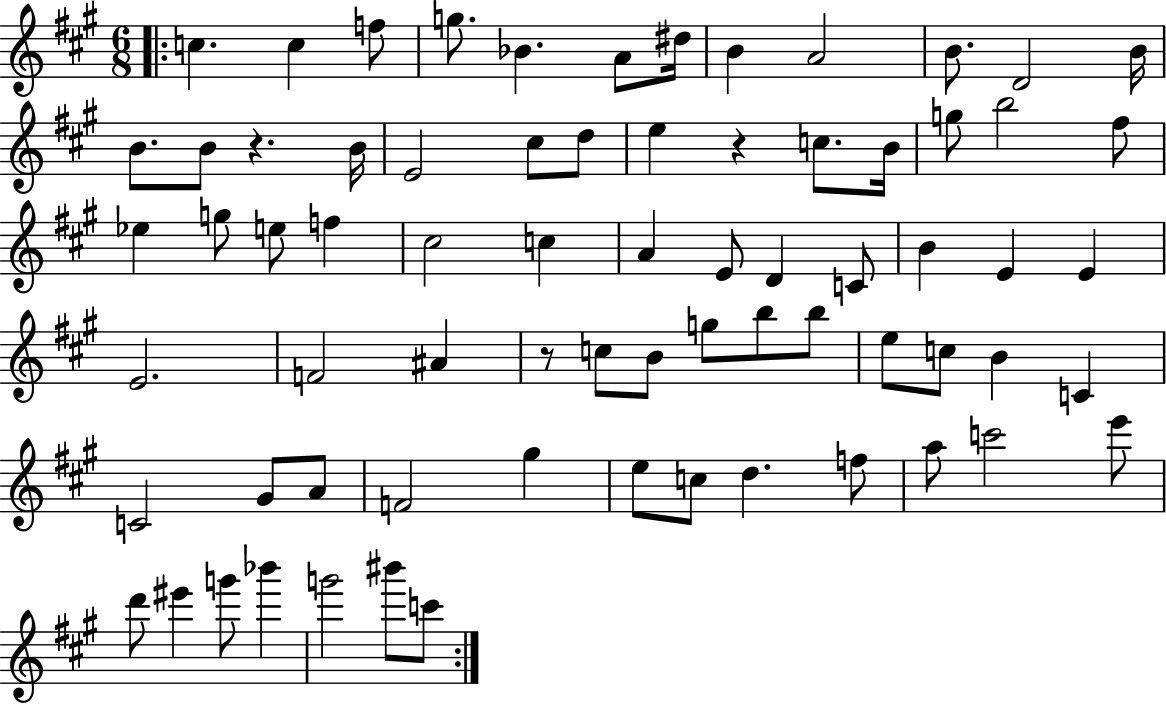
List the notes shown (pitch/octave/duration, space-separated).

C5/q. C5/q F5/e G5/e. Bb4/q. A4/e D#5/s B4/q A4/h B4/e. D4/h B4/s B4/e. B4/e R/q. B4/s E4/h C#5/e D5/e E5/q R/q C5/e. B4/s G5/e B5/h F#5/e Eb5/q G5/e E5/e F5/q C#5/h C5/q A4/q E4/e D4/q C4/e B4/q E4/q E4/q E4/h. F4/h A#4/q R/e C5/e B4/e G5/e B5/e B5/e E5/e C5/e B4/q C4/q C4/h G#4/e A4/e F4/h G#5/q E5/e C5/e D5/q. F5/e A5/e C6/h E6/e D6/e E#6/q G6/e Bb6/q G6/h B#6/e C6/e